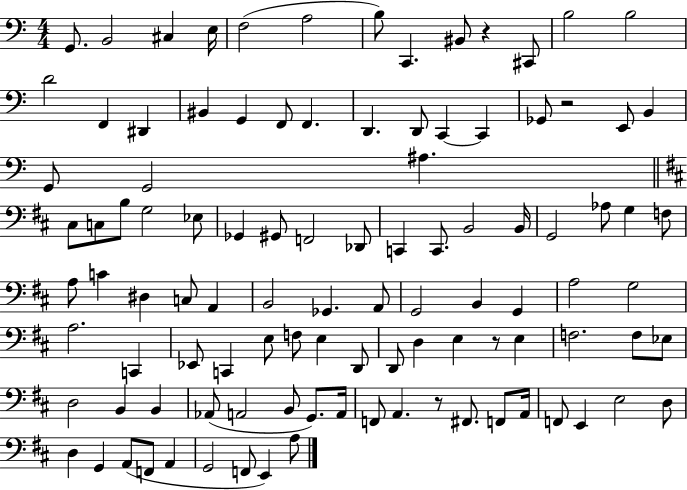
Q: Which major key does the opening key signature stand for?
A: C major